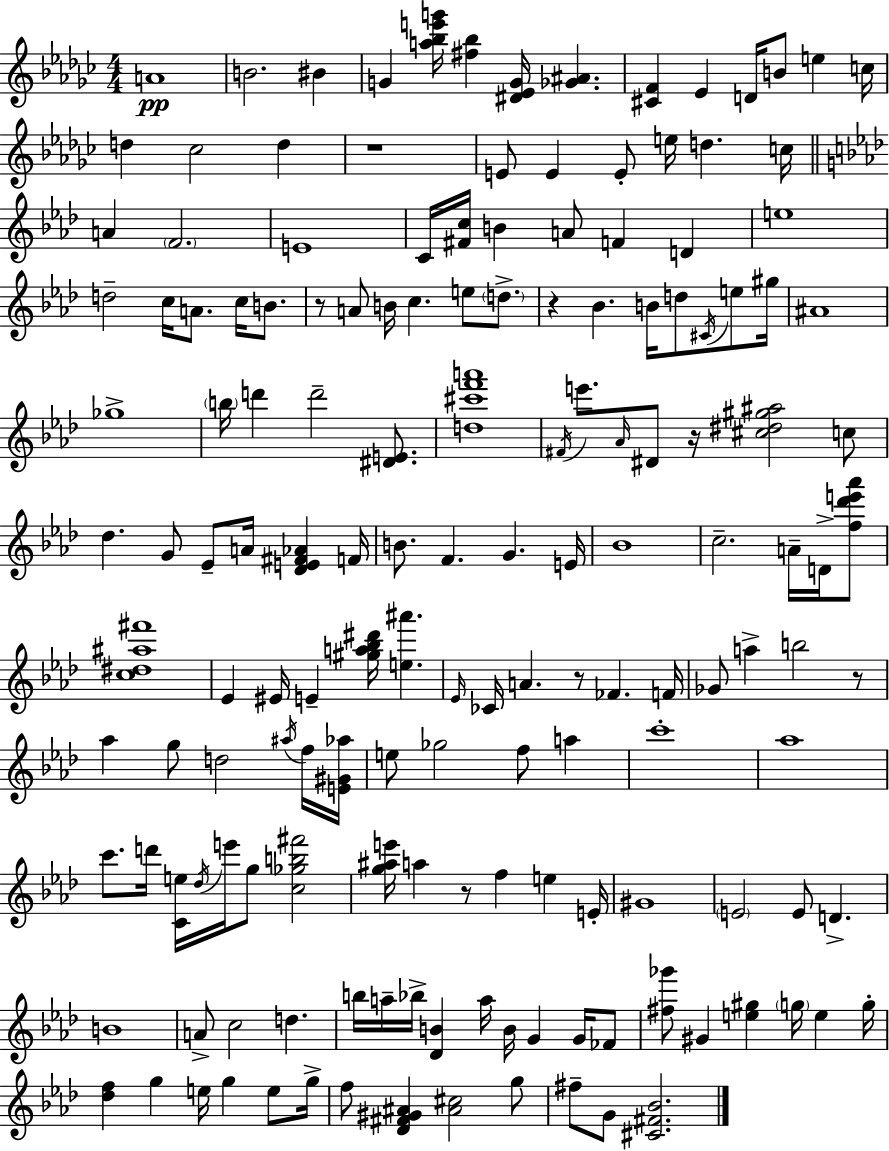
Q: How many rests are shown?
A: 7